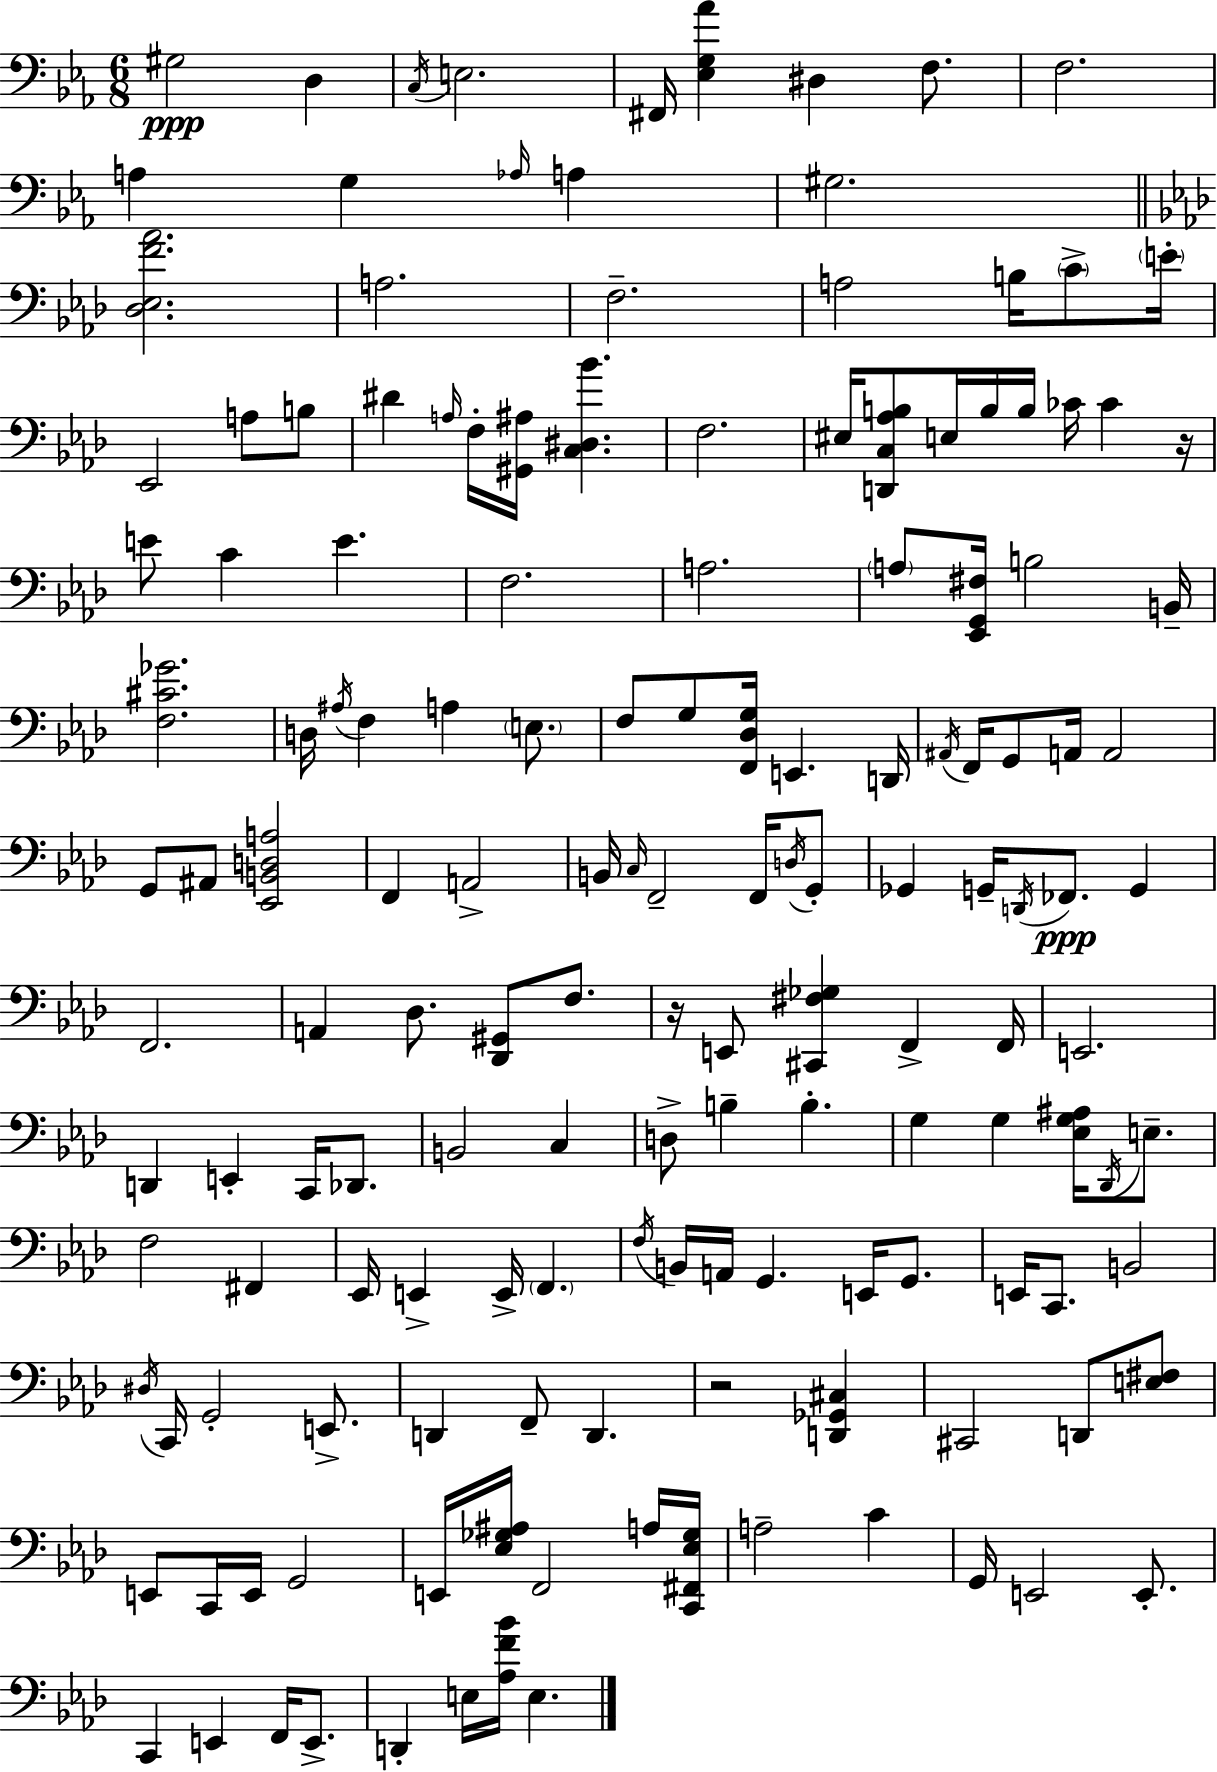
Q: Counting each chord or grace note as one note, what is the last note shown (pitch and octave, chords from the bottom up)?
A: E3